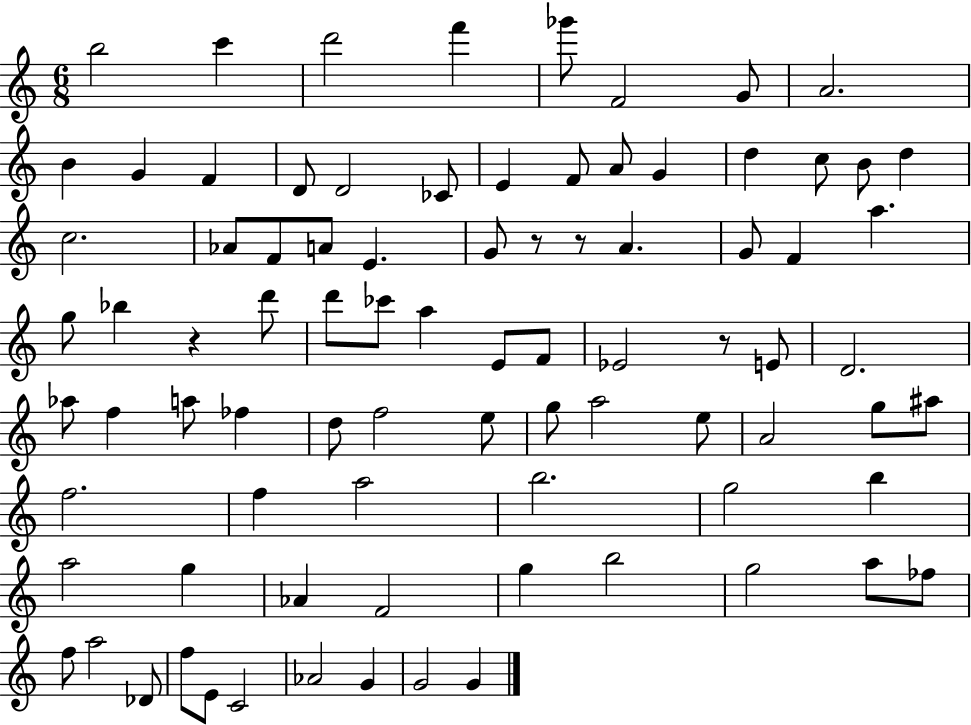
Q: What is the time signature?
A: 6/8